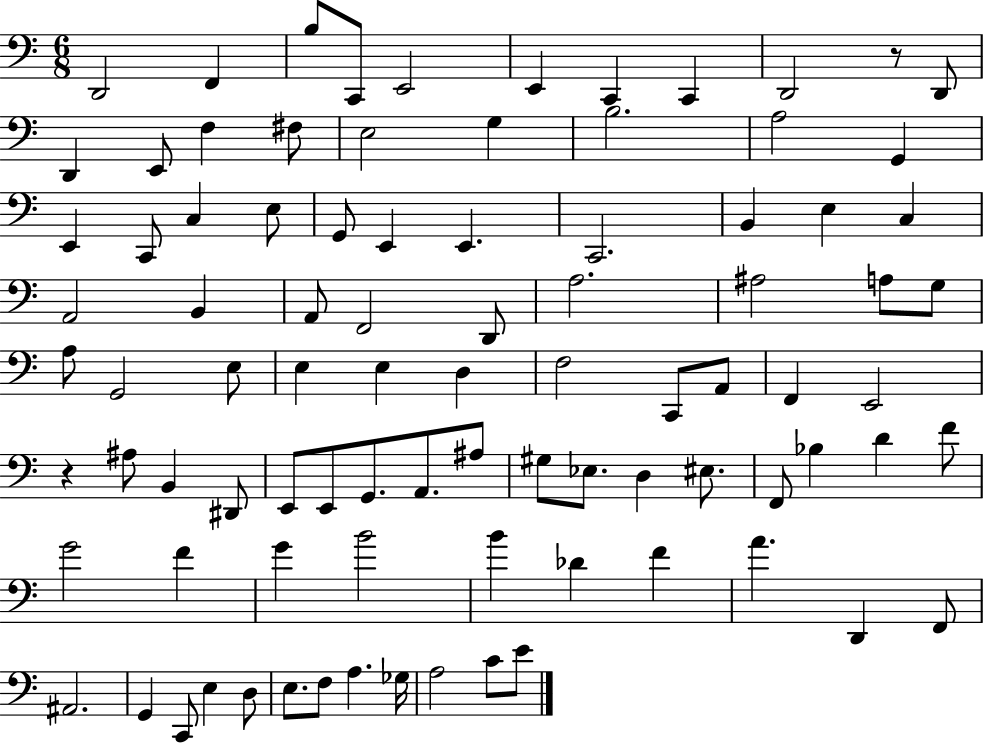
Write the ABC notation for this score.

X:1
T:
M:6/8
L:1/8
K:C clef=bass
D,,4 F,,2 | B, C,, E,,4 | E,,2 C,,2 C,,2 | D,,4 z D,, |
D,,2 E,, F,2 ^F, | E,4 G,2 | B,6 | A,4 G,,2 |
E,,2 C,, C,2 E, | G,, E,,2 E,,3 | C,,6 | B,,2 E,2 C,2 |
A,,4 B,,2 | A,, F,,4 D,, | A,6 | ^A,4 =A, G, |
A, G,,4 E, | E,2 E,2 D,2 | F,4 C,, A,, | F,,2 E,,4 |
z2 ^A, B,,2 ^D,, | E,, E,, G,,3/2 A,,3/2 ^A, | ^G, _E,3/2 D,2 ^E,3/2 | F,, _B,2 D2 F |
G4 F2 | G2 B4 | B2 _D2 F2 | A3 D,,2 F,, |
^A,,6 | G,,2 C,, E,2 D, | E,3/2 F, A,3 _G,/2 | A,4 C E |]